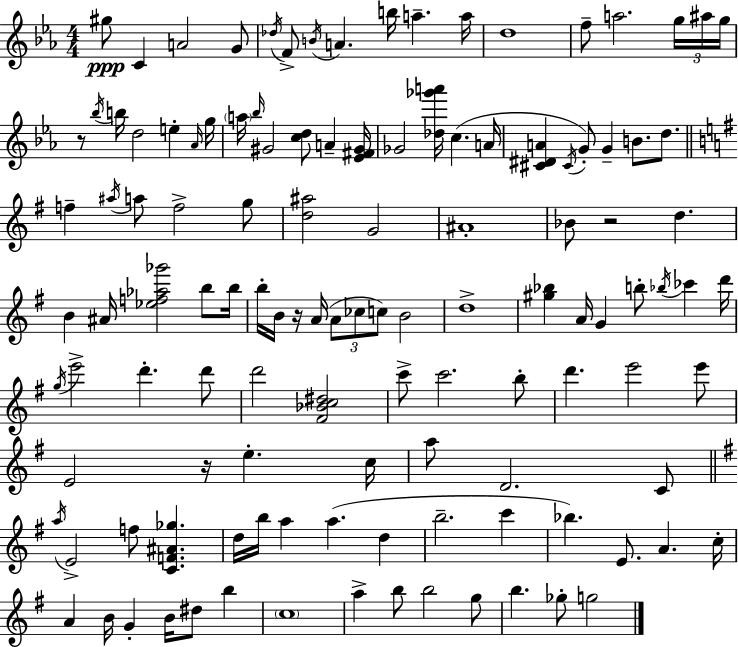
X:1
T:
M:4/4
L:1/8
K:Cm
!ppp!^g C2 =A4 =G | {/_d/2} !accent!F {/=B/2} =A3 =b/2 !tenuto!=a3 =a/2 | d8 | !tenuto!f =a6 (3g/2 ^a/2 g/2 |
z {/b/2} =b/2 d4 .=e2 {A/2} g/2 | =a/2 {b/2} ^G4 [cd] !tenuto!=A2 [E^F^G]/2 | _G4 [_d_g'=a']/2 (c3 =A/2 | [^C^D=A]2 {/^C/2} .G) !tenuto!G2 =B3/2 =d3/2 ||
K:Em
!tenuto!=f2 {/^a/2} =a !accent!=f4 g | [d^a]4 G4 | .^A8 | _B z4 d3 |
B2 ^A/2 [_e=f_a_g']4 b b/2 | .b/2 B/2 z/2 (A/2 (3A _c =c) B4 | !accent!d8 | [^g_b]2 A/2 =G2 .=b {/_b/2} _c'2 d'/2 |
{/g/2} !accent!e'4 .d'3 d' | d'4 [F_Bc^d]4 | !accent!c' c'6 .b | d'3 e'4 e' |
E4 z/2 .e3 c/2 | a D6 C ||
K:G
{/a/2} !accent!E4 =f [C=F^A_g]3 | d/2 b/2 a2 (a3 d2 | !tenuto!b6 c'2 | _b3) E3/2 A3 .c/2 |
A2 B/2 .G2 B/2 ^d b2 | c8 | !accent!a2 b b4 g | b3 ._g =g4 |]